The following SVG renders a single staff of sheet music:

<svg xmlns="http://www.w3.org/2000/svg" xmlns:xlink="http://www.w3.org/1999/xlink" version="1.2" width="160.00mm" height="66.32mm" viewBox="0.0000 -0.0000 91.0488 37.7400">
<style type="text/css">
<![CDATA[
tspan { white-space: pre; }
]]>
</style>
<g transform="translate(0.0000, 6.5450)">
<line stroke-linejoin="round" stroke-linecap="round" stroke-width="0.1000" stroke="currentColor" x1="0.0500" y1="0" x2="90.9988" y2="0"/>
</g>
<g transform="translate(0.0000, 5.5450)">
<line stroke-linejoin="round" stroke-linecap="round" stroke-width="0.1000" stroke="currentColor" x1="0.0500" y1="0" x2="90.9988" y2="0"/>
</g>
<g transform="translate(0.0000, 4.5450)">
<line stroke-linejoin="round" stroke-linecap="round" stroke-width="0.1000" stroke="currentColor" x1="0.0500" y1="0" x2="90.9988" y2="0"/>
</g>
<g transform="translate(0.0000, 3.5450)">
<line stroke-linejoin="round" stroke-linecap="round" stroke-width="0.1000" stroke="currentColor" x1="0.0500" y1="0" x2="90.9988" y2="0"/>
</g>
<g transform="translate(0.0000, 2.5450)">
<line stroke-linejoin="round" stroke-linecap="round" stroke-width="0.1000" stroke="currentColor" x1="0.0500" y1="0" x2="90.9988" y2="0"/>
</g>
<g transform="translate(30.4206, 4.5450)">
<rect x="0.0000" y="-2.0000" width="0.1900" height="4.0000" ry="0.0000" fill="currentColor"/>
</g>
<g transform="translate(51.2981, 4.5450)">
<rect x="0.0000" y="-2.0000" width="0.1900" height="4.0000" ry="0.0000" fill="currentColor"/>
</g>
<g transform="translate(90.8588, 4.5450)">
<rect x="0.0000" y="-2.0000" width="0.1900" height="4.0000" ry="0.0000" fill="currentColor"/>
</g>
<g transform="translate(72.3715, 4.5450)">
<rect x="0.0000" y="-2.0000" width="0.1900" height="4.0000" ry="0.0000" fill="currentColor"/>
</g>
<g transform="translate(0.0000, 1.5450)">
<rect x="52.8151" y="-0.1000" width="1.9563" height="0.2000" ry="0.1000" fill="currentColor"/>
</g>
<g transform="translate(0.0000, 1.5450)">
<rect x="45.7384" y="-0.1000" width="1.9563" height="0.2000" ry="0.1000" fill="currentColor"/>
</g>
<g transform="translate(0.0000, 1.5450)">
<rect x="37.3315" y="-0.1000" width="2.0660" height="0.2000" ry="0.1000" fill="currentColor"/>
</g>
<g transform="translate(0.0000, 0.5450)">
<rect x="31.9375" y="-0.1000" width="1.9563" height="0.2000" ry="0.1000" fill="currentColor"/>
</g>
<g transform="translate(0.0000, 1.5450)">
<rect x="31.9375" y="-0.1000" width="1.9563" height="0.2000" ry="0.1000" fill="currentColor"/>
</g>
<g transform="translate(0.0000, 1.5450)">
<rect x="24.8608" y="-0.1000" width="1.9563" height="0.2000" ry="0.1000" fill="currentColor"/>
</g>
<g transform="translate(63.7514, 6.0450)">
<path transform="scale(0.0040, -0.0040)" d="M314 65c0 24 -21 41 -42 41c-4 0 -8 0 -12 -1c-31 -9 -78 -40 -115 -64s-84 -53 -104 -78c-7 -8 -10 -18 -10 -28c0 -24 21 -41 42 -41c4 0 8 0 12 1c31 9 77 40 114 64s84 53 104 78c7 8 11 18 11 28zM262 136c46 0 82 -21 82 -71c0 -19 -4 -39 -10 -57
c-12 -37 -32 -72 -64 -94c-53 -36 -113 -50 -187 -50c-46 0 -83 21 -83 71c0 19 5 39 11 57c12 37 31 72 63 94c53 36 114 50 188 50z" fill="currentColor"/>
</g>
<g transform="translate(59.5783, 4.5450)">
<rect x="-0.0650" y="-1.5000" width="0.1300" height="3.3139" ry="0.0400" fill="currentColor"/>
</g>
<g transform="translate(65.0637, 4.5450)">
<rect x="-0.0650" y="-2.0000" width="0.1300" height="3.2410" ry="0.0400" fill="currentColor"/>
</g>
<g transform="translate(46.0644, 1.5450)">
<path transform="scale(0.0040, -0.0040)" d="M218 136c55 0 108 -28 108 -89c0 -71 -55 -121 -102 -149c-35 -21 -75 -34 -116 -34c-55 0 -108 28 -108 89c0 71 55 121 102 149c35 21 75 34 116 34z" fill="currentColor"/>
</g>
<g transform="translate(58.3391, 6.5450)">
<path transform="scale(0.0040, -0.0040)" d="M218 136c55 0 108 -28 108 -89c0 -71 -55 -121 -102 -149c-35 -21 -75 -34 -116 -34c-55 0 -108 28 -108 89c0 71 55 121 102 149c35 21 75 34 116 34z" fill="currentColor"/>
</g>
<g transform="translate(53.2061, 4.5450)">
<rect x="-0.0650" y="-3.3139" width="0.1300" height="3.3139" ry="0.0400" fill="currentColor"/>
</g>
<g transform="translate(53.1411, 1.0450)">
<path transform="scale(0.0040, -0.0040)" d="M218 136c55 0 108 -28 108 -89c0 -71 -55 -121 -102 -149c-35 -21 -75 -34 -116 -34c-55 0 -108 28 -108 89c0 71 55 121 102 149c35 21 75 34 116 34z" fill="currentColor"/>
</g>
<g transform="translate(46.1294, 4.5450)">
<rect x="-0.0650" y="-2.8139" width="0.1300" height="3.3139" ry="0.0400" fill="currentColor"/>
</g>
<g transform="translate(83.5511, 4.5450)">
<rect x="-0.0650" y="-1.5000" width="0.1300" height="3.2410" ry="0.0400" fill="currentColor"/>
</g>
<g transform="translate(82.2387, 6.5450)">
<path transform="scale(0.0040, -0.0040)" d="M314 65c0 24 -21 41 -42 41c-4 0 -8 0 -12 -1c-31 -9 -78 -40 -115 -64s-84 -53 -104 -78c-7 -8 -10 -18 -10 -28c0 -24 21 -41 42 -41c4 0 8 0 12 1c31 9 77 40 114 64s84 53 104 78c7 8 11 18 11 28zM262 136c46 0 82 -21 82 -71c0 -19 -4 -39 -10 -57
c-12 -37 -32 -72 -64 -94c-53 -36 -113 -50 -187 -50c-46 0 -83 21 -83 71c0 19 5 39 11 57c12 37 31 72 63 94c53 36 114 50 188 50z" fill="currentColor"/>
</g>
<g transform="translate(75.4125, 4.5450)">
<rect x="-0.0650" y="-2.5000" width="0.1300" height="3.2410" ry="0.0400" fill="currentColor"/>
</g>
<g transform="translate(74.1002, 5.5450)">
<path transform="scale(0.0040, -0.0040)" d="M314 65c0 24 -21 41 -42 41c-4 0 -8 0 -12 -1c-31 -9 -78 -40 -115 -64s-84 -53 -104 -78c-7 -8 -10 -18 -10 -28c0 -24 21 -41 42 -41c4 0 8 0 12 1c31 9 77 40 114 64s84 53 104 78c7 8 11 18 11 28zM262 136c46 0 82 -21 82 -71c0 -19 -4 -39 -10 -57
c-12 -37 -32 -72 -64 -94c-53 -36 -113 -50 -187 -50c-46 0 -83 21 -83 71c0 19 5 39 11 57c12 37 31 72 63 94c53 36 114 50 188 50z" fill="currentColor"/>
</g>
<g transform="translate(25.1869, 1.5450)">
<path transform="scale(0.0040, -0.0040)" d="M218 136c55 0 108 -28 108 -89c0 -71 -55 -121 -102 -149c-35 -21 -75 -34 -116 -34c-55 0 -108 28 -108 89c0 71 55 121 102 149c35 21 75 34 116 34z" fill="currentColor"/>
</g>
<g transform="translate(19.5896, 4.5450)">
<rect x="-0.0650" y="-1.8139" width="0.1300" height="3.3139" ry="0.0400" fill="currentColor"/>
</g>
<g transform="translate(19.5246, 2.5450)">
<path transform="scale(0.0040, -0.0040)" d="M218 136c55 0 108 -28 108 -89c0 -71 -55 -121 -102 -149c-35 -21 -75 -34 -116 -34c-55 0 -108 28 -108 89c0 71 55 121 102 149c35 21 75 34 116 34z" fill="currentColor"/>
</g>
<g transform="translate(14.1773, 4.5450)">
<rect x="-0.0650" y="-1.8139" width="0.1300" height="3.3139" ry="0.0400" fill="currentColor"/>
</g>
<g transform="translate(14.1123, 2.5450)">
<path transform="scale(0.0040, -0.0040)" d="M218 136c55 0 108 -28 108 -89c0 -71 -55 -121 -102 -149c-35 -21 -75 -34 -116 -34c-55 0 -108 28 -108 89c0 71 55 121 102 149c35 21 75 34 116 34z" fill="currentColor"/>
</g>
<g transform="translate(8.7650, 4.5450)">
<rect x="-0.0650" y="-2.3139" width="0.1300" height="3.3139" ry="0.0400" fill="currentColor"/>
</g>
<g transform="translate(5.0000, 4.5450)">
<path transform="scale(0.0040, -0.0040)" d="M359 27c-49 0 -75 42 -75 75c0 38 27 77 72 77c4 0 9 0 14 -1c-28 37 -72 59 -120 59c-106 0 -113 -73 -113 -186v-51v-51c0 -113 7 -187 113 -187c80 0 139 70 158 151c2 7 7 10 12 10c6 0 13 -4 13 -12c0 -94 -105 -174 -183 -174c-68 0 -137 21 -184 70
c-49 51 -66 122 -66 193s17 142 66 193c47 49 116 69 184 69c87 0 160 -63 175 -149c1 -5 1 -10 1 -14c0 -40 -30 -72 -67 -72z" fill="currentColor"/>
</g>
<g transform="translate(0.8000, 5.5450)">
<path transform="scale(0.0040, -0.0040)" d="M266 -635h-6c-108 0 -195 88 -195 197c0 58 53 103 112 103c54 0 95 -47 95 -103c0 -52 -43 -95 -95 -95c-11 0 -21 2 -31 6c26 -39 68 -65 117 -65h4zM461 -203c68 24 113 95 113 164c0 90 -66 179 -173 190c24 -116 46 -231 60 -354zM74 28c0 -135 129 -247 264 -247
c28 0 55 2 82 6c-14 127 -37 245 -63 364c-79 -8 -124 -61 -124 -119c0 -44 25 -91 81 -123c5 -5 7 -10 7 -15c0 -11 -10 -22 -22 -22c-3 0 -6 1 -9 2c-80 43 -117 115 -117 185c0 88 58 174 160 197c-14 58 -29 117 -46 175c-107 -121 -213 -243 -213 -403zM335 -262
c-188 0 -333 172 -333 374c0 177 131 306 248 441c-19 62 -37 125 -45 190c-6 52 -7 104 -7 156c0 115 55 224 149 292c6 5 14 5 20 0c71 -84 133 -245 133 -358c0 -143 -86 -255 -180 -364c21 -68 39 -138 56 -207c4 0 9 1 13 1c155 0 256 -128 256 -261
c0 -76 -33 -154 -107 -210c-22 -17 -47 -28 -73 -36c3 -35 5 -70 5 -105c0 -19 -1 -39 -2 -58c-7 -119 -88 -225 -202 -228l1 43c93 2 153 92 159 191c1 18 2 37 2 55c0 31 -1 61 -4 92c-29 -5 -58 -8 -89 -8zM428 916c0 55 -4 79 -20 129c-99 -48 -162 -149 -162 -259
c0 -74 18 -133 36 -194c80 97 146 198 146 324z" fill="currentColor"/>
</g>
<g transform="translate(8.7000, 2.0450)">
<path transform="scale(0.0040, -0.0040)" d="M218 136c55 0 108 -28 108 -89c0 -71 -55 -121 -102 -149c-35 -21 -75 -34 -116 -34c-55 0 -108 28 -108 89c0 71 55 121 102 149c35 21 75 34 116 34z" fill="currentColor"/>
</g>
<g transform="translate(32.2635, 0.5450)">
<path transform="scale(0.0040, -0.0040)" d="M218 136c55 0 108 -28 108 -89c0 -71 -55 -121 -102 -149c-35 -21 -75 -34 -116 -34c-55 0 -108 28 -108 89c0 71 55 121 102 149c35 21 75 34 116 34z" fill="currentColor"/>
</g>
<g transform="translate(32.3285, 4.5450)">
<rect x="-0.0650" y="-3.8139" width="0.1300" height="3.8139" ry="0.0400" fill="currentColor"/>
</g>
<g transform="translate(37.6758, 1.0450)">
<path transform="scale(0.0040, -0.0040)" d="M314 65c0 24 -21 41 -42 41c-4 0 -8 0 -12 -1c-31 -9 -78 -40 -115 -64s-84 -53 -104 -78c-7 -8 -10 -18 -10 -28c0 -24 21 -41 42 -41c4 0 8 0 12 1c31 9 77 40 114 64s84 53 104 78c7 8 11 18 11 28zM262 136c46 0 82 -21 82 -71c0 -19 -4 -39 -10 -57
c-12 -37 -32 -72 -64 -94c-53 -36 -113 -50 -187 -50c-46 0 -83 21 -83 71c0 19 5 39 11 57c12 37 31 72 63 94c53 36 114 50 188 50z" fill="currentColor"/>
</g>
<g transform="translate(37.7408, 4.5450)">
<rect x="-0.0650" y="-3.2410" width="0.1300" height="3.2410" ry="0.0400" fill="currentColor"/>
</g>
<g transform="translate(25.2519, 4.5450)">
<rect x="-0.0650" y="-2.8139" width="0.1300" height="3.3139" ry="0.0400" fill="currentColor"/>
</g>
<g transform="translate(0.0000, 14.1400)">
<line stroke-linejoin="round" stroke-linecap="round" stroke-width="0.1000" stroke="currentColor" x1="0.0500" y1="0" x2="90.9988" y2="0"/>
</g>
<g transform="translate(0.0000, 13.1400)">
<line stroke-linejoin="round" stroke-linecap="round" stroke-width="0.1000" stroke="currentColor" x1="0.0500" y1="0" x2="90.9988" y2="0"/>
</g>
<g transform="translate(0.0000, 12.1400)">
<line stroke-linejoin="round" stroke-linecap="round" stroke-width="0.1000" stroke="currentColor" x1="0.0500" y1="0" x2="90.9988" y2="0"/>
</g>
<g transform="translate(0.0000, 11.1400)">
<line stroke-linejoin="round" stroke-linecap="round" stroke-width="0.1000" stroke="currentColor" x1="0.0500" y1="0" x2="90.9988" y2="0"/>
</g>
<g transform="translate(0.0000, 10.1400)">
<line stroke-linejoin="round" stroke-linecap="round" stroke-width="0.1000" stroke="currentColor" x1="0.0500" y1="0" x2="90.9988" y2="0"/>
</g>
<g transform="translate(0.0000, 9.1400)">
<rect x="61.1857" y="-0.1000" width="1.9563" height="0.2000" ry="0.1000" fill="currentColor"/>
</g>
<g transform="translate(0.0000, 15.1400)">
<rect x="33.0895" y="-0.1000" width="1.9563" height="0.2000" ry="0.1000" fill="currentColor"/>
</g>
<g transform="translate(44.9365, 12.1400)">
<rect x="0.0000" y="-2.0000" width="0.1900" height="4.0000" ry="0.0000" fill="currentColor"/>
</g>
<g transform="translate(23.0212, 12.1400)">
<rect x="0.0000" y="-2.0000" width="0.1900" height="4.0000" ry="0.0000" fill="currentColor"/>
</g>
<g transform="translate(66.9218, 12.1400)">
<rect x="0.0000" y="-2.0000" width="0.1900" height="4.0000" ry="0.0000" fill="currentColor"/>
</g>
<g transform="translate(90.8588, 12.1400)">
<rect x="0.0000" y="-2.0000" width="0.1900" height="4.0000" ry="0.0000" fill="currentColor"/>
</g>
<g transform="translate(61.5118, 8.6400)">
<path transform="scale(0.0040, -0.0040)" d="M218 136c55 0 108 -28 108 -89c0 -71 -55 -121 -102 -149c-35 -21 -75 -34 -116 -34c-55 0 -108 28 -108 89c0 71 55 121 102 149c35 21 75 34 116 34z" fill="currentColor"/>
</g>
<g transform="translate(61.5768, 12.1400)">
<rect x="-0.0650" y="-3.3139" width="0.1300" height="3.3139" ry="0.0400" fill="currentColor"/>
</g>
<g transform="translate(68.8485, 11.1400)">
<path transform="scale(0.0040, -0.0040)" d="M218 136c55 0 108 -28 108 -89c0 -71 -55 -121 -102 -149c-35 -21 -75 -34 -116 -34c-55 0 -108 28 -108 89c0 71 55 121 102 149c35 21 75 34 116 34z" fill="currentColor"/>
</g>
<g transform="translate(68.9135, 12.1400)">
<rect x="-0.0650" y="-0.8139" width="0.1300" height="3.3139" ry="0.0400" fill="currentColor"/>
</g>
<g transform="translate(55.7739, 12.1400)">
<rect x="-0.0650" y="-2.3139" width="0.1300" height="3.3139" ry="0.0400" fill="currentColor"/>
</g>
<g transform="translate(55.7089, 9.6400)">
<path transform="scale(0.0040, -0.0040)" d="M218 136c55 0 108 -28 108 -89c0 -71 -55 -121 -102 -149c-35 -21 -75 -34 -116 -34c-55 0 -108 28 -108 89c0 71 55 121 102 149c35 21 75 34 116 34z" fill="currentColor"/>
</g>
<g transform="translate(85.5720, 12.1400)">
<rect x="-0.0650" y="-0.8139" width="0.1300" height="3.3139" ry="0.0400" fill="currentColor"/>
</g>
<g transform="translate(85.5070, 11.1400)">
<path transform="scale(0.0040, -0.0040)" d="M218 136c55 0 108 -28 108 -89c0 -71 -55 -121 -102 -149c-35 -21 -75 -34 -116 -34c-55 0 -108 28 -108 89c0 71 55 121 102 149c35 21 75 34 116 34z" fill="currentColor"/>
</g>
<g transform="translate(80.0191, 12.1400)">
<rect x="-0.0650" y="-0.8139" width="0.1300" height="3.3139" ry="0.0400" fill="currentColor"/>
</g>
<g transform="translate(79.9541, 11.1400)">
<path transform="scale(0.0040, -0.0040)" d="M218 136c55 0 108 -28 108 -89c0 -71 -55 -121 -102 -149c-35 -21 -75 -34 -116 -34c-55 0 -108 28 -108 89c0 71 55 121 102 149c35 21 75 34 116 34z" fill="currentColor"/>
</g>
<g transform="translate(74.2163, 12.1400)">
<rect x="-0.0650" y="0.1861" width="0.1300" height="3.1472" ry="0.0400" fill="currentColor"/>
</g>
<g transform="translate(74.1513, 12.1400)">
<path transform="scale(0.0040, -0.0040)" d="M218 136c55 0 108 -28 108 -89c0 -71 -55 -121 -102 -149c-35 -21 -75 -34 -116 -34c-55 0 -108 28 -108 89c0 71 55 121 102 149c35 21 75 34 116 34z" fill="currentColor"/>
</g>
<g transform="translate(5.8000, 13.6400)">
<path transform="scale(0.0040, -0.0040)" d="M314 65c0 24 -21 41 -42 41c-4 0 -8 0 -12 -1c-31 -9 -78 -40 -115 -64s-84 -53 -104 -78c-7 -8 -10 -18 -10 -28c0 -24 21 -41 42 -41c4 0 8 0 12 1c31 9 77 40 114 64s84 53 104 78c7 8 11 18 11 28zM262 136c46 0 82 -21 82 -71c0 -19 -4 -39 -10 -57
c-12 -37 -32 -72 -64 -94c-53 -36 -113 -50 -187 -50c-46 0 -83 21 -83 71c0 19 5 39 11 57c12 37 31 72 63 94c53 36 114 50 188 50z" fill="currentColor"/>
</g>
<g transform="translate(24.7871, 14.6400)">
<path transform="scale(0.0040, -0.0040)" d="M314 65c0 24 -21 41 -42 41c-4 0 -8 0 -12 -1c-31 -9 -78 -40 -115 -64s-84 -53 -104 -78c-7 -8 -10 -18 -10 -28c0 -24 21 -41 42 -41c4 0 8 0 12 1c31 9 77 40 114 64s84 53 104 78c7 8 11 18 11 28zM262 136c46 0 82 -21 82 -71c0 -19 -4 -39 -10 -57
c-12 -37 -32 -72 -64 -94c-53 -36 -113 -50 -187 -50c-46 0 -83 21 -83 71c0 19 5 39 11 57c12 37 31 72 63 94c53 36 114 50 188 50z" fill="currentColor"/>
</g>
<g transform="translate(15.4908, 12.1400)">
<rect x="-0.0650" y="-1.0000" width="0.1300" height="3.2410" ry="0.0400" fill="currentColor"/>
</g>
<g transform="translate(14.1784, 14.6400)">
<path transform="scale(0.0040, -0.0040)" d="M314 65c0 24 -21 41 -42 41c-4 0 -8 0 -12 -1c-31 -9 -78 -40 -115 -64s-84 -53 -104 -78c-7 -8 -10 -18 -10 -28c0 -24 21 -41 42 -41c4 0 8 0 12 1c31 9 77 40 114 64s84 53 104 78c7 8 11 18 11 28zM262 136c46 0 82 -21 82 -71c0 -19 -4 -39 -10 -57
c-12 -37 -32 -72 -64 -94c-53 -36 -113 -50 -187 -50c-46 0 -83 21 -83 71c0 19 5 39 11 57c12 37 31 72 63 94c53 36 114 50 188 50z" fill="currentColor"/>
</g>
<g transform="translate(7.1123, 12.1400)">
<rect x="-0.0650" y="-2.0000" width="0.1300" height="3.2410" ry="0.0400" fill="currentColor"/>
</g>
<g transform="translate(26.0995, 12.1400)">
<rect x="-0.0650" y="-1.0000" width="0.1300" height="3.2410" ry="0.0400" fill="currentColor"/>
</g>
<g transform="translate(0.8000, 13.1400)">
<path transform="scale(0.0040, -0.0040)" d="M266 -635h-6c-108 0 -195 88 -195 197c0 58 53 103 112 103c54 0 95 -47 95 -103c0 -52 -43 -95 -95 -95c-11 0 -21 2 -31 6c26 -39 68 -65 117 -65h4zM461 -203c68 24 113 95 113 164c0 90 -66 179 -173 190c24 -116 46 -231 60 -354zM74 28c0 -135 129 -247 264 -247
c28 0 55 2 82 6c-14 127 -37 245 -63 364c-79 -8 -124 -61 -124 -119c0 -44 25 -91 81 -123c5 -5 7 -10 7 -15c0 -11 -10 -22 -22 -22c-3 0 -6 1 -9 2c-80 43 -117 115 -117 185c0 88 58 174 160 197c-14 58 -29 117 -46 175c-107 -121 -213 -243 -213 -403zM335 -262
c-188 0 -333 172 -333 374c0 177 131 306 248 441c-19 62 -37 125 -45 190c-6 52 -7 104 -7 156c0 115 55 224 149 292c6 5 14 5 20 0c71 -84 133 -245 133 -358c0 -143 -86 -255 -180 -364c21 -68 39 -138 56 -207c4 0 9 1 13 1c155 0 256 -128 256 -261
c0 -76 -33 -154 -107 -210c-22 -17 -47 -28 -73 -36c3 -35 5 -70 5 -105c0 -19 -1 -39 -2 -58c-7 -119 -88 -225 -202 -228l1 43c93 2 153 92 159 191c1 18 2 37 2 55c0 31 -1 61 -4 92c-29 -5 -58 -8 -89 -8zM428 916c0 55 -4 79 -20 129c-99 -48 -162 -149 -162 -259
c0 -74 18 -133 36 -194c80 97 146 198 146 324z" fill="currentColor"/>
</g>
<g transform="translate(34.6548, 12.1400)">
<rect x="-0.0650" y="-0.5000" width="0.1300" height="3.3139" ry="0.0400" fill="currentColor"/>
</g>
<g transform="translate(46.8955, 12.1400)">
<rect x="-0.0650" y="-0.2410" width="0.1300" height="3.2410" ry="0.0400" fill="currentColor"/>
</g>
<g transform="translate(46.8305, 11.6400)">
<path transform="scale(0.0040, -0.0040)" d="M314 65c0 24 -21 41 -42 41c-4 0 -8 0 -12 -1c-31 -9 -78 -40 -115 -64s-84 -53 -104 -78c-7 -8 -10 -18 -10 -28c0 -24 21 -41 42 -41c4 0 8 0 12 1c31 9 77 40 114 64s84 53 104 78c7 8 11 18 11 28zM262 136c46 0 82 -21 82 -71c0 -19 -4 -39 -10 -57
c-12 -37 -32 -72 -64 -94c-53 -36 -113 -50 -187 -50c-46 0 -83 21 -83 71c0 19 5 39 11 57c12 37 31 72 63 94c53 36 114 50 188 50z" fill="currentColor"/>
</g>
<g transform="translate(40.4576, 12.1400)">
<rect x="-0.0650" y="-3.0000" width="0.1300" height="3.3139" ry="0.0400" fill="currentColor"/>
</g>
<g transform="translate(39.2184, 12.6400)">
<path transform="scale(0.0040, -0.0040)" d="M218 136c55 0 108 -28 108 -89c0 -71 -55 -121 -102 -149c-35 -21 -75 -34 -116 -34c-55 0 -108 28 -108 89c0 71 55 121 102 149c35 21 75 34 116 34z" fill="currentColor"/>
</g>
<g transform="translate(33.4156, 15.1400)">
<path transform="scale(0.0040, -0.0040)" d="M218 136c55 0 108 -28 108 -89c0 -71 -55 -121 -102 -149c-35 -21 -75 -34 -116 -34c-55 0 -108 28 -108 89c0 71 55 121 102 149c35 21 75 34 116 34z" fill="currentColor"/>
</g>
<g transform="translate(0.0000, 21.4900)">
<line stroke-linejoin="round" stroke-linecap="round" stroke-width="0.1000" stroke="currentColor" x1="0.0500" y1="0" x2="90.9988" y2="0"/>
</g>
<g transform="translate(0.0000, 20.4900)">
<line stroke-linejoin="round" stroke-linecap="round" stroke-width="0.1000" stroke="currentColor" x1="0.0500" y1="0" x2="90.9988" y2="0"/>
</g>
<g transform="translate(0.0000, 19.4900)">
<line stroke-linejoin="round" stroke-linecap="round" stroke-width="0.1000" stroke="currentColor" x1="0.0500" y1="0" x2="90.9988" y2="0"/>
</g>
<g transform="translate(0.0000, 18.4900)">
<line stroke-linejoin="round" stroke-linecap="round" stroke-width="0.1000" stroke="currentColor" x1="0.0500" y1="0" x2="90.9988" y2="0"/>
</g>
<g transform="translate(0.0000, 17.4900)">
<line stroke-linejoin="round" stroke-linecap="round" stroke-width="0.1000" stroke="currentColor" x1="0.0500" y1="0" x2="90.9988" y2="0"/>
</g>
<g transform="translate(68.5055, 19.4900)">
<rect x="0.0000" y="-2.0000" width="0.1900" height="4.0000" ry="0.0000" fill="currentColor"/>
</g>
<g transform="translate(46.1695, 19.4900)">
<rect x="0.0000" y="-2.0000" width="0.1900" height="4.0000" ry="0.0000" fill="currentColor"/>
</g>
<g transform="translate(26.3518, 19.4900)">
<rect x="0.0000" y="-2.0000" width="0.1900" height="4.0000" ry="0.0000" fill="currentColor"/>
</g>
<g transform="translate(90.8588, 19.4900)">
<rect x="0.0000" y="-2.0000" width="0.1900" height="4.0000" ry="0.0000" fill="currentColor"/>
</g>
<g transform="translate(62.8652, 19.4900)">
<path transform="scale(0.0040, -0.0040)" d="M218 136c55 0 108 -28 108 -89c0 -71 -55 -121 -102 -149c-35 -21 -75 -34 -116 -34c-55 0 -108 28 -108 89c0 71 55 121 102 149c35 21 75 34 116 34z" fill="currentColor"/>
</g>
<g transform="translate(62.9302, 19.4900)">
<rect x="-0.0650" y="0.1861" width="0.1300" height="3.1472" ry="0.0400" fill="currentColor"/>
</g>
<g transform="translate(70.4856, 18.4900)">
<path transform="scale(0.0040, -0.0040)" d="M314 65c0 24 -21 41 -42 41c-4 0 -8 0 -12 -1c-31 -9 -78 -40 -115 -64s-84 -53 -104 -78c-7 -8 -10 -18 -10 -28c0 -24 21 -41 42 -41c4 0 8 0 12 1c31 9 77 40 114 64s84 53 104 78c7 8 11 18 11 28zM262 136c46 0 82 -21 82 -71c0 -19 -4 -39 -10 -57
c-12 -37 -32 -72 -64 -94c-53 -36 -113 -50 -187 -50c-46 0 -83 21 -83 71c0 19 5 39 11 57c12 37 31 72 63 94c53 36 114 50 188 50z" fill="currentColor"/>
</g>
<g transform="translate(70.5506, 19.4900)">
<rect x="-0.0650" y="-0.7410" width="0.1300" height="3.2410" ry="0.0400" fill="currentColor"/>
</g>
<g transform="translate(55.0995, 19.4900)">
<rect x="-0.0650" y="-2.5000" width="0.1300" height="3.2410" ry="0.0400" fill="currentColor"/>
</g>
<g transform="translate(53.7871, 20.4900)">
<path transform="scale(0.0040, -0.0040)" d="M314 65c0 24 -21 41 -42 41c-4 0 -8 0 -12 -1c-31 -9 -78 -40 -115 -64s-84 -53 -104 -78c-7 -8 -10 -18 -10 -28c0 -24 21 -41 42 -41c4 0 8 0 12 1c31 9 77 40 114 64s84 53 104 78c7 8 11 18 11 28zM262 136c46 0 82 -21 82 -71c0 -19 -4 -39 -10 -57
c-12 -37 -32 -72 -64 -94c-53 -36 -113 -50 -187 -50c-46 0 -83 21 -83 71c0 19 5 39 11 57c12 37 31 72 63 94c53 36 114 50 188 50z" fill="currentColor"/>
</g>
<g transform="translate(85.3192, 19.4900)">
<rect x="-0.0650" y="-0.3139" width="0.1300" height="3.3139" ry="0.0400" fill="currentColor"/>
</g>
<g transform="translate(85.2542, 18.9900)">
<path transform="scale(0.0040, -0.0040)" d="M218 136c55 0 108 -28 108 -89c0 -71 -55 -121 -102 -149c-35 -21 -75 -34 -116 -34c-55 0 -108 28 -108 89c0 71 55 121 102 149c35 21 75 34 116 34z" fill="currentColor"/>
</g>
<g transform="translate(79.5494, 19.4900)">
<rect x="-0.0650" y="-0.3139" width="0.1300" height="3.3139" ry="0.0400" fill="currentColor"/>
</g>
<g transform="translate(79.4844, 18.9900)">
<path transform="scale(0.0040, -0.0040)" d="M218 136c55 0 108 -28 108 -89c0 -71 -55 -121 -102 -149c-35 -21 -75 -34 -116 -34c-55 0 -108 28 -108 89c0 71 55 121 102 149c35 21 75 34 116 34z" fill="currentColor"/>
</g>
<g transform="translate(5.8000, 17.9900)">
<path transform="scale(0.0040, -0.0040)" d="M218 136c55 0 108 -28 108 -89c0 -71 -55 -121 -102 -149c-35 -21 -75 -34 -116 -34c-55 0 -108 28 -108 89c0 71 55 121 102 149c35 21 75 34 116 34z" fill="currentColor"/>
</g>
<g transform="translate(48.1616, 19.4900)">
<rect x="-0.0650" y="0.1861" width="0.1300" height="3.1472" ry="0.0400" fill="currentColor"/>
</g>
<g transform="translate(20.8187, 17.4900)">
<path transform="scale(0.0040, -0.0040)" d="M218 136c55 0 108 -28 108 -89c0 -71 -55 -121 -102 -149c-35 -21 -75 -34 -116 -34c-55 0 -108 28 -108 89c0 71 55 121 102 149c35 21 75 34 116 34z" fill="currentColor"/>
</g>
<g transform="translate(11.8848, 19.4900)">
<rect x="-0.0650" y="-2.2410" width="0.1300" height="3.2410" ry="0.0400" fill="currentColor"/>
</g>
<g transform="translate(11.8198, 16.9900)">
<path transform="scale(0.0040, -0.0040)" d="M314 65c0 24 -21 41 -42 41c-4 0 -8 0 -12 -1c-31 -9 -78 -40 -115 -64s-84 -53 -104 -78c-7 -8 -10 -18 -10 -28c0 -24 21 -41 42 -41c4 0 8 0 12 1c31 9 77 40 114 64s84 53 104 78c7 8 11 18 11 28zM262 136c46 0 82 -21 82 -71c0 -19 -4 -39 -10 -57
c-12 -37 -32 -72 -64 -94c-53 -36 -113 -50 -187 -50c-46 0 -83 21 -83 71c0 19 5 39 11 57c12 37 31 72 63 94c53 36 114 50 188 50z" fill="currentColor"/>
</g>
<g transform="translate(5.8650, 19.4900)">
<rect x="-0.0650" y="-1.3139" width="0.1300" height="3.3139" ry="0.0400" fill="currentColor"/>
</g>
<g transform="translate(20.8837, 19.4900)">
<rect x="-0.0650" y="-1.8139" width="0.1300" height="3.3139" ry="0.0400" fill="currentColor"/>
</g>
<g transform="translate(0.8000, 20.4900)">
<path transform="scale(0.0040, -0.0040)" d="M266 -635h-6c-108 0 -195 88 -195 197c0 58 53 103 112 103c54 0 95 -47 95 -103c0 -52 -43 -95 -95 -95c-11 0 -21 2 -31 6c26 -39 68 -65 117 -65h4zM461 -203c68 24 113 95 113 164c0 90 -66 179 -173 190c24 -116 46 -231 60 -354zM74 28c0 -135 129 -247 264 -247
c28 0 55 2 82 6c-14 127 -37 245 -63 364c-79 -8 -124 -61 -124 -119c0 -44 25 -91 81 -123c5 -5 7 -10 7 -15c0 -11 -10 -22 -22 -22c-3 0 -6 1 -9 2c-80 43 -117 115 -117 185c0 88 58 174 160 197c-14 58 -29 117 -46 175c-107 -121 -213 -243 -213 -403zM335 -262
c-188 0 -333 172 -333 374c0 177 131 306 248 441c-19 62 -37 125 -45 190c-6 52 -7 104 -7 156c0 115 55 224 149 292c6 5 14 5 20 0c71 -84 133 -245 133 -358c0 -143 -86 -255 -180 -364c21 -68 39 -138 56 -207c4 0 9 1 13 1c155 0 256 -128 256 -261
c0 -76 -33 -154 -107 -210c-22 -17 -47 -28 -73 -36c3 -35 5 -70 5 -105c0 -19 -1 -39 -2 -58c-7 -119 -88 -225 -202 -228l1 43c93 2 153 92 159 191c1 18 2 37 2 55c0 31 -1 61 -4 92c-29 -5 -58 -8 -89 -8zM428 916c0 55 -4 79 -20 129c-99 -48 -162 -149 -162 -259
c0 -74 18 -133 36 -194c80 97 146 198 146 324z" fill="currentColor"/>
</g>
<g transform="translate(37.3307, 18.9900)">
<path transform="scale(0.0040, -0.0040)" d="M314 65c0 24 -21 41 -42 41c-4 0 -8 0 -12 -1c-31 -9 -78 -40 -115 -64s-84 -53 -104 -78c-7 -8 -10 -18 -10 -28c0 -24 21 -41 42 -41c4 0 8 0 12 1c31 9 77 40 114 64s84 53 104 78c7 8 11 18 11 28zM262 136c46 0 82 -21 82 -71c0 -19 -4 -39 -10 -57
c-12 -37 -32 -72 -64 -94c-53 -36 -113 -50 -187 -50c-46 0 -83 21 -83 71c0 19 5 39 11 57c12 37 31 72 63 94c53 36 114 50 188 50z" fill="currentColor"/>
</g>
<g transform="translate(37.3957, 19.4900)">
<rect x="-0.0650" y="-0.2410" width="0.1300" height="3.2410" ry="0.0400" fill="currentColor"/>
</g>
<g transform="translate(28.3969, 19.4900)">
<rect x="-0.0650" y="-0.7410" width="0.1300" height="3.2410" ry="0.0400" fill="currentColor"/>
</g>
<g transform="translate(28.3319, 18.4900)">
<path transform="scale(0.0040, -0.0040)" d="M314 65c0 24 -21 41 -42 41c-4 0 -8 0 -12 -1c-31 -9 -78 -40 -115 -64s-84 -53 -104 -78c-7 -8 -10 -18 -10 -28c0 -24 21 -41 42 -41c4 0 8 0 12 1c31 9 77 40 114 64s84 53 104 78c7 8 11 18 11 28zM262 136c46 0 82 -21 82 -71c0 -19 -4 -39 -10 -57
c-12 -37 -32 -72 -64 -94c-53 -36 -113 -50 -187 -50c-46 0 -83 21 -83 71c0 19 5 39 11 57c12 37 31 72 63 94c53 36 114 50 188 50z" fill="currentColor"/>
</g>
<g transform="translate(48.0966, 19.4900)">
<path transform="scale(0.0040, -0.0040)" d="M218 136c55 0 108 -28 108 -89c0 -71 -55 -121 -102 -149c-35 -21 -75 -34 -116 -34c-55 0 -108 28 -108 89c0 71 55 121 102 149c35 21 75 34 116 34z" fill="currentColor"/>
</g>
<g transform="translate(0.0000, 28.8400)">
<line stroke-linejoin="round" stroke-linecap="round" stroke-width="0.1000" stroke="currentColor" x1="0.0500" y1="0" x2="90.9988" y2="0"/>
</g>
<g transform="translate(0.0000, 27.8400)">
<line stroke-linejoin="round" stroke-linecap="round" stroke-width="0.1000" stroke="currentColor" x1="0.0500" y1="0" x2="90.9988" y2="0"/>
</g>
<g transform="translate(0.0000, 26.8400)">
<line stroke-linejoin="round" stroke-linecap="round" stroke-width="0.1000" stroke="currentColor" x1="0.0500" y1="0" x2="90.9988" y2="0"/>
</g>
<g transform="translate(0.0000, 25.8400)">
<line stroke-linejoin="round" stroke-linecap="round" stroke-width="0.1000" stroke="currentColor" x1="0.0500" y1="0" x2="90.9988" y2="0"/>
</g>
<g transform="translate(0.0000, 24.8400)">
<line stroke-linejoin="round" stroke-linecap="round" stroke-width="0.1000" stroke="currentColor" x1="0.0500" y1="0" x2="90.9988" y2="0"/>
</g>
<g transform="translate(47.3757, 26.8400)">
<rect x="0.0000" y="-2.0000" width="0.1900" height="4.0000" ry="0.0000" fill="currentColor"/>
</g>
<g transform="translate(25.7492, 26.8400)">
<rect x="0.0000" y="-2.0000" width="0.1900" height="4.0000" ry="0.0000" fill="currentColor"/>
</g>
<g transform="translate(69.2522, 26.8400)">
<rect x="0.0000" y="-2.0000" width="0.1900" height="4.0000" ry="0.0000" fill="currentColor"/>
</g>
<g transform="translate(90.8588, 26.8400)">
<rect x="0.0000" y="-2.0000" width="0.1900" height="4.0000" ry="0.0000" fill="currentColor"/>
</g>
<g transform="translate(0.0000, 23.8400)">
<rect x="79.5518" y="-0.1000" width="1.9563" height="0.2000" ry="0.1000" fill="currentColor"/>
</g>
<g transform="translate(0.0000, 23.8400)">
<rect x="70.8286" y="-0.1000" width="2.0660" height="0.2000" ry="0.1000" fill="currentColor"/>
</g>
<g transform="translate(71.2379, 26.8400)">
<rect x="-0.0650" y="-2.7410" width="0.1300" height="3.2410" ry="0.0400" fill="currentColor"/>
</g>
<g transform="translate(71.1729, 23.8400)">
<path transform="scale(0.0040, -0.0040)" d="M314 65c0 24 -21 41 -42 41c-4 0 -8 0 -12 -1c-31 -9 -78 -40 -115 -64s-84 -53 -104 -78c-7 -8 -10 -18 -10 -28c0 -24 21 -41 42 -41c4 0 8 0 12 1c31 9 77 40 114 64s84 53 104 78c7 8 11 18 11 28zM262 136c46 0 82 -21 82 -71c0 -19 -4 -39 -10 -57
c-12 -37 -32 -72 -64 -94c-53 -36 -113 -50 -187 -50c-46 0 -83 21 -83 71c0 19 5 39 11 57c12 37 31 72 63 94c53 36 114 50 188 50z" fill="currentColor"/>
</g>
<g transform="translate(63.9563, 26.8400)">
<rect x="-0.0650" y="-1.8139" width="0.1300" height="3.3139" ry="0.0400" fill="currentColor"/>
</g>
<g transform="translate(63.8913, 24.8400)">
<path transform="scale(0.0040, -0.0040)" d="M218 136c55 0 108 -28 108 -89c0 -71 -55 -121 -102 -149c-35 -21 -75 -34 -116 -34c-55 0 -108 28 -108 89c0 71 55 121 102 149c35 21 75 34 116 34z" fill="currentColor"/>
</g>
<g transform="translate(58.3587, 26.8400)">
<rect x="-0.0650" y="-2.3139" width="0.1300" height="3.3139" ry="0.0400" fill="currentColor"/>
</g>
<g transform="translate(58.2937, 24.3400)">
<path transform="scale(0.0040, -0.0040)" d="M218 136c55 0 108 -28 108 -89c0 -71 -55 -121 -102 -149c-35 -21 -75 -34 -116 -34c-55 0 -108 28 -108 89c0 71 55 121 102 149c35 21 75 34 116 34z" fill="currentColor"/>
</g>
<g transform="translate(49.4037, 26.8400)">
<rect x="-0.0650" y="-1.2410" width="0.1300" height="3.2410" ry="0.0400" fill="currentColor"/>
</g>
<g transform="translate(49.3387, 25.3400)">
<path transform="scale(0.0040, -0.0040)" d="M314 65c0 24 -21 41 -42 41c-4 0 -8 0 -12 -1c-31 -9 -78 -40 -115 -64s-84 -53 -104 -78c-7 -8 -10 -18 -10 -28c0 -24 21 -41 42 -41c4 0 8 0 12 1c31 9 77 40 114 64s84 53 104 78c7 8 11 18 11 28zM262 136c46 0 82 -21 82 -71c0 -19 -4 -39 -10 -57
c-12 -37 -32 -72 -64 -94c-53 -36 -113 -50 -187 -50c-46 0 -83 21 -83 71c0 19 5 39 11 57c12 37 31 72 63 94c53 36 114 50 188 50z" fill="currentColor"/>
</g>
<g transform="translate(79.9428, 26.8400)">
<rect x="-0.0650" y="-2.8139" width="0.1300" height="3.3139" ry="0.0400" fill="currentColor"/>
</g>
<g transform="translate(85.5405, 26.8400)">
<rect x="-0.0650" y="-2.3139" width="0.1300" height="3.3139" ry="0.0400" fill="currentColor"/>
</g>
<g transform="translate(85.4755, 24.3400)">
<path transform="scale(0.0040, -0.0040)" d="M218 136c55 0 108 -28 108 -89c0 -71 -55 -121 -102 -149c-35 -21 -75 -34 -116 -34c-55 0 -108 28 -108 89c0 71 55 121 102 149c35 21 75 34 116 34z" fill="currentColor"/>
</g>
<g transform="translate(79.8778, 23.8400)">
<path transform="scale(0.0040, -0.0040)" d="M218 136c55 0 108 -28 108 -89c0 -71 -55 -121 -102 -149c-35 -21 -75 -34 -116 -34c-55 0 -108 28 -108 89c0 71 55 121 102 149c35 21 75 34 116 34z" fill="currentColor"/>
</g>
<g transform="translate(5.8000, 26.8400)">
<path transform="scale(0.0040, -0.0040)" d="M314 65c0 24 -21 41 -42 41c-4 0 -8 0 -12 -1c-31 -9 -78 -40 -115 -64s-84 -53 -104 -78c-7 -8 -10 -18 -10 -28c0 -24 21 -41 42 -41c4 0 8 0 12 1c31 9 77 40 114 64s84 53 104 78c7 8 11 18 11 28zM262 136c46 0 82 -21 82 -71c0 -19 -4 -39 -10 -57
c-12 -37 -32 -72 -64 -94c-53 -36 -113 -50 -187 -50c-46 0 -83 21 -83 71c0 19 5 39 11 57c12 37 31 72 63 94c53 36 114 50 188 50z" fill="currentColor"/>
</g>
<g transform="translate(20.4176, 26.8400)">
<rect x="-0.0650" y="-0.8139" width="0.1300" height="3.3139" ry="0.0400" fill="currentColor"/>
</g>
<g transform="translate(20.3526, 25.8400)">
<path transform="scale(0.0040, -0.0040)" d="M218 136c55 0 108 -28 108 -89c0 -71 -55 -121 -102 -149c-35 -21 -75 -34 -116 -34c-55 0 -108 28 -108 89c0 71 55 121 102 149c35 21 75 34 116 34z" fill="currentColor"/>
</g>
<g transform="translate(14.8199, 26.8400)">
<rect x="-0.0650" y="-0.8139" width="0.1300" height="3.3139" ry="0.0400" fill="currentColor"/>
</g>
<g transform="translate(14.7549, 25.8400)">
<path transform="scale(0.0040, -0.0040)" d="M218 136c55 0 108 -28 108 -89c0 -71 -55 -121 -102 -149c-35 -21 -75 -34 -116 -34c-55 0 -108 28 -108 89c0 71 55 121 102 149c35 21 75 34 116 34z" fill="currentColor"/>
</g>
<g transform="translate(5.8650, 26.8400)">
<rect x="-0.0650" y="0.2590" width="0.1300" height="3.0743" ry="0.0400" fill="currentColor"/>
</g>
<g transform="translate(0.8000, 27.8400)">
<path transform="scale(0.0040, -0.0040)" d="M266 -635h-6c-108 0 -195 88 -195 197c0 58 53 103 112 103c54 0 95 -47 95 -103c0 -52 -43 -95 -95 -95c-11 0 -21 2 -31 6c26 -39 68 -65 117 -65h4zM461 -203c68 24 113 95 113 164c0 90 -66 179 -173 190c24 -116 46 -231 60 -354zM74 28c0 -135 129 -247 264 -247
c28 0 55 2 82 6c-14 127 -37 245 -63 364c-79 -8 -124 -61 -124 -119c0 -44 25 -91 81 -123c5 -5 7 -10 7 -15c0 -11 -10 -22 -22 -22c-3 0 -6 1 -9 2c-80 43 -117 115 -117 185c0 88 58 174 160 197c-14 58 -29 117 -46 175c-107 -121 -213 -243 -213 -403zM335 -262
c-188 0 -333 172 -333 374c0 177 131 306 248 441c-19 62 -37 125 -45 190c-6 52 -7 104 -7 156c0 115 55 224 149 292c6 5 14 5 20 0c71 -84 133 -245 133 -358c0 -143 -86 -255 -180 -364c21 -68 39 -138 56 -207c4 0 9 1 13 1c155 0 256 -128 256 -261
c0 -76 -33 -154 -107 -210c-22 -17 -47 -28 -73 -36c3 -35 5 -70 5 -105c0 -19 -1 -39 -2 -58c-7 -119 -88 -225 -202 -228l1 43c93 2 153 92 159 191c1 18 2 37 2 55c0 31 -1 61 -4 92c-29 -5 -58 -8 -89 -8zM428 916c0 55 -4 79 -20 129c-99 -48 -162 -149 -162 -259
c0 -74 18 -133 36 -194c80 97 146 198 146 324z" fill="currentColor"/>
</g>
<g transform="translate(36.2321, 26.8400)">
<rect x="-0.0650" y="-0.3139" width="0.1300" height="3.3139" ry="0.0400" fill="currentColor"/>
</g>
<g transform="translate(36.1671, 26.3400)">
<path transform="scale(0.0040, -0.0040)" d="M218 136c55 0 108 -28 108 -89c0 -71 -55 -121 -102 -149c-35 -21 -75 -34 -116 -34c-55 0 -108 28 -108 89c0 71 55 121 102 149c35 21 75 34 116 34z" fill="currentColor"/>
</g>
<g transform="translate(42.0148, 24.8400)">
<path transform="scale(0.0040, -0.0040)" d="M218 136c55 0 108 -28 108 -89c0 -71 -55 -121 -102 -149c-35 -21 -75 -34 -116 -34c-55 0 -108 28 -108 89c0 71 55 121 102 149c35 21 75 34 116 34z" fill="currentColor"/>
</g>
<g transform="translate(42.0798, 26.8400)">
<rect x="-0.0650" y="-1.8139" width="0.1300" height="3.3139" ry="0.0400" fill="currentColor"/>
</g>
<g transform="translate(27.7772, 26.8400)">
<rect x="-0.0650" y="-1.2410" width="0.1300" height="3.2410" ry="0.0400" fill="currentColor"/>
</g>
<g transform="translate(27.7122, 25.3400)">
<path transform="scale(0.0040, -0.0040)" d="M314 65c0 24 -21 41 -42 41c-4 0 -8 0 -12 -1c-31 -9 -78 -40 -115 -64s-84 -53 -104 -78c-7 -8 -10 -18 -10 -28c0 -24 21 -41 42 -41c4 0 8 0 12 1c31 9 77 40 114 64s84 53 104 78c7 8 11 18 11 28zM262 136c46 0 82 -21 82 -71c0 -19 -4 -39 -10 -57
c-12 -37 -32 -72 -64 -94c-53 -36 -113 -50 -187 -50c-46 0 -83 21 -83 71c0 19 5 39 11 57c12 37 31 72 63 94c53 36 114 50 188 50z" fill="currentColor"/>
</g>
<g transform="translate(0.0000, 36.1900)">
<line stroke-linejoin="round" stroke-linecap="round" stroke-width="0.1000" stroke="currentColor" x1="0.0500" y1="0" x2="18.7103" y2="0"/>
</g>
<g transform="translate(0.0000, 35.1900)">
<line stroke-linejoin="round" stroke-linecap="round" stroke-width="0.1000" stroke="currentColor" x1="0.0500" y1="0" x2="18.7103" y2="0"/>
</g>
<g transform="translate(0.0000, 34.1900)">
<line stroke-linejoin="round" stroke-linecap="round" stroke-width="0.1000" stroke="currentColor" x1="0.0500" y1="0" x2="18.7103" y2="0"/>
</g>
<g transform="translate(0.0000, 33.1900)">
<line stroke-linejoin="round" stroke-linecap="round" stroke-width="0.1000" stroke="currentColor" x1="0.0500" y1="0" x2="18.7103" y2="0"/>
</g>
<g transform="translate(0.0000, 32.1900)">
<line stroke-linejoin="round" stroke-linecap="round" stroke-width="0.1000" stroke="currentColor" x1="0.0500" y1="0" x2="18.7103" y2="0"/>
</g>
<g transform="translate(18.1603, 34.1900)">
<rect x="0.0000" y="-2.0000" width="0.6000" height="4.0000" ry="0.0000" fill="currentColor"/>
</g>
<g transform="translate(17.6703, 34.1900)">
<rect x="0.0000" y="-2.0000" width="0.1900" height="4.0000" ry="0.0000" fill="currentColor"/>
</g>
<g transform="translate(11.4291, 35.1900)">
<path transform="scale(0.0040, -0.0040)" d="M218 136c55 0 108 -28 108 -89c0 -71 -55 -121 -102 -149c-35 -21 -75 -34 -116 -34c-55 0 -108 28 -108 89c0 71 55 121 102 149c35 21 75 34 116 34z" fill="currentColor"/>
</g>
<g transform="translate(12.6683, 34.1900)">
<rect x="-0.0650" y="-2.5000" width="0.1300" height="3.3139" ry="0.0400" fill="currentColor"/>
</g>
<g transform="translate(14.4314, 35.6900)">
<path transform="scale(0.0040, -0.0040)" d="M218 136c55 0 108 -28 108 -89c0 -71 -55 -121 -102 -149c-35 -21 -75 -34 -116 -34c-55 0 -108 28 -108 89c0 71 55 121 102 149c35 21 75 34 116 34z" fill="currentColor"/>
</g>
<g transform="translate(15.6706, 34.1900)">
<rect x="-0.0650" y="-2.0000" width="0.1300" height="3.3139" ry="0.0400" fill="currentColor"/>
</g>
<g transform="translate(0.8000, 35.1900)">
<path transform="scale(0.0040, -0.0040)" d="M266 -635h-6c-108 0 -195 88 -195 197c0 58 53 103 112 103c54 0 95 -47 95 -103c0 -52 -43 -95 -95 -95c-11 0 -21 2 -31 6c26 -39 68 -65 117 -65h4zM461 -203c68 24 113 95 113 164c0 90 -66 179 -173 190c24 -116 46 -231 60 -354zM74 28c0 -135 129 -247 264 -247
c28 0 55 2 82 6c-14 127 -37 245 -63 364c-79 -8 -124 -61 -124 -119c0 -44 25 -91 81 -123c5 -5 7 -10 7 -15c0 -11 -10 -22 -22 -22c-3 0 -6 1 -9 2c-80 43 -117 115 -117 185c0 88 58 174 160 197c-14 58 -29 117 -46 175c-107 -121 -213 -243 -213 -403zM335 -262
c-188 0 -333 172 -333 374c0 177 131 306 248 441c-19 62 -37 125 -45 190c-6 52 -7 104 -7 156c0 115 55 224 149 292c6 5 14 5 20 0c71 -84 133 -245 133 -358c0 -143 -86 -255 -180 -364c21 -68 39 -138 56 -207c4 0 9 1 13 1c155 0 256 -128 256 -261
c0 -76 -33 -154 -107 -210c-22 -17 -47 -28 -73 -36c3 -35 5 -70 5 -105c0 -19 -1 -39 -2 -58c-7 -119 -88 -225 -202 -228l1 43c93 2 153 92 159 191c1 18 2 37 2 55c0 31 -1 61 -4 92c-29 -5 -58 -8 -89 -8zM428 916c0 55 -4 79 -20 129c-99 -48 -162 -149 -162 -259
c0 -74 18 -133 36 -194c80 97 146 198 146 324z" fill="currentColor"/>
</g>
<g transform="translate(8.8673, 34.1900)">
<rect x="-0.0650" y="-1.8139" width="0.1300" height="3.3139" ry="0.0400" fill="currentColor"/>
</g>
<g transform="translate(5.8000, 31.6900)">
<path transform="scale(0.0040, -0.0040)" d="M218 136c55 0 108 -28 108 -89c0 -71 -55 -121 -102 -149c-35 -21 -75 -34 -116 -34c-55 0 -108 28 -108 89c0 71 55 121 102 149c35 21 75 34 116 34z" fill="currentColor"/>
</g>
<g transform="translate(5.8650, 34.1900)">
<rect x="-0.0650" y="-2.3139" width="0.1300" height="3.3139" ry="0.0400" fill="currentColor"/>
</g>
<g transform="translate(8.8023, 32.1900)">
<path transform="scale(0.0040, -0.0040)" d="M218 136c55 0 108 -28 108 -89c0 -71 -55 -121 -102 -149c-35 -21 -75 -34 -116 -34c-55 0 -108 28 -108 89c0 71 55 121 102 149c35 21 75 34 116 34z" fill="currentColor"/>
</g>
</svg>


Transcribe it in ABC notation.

X:1
T:
M:C
L:1/8
K:C
g2 f2 f2 a2 | c'2 b4 a2 | b2 E2 F4 | G4 E4 |
F4 D4 | D4 C2 A2 | c4 g2 b2 | d2 B2 d2 d2 |
e2 g4 f2 | d4 c4 | B2 G4 B2 | d4 c2 c2 |
B4 d2 d2 | e4 c2 f2 | e4 g2 f2 | a4 a2 g2 |
g2 f2 G2 F2 |]